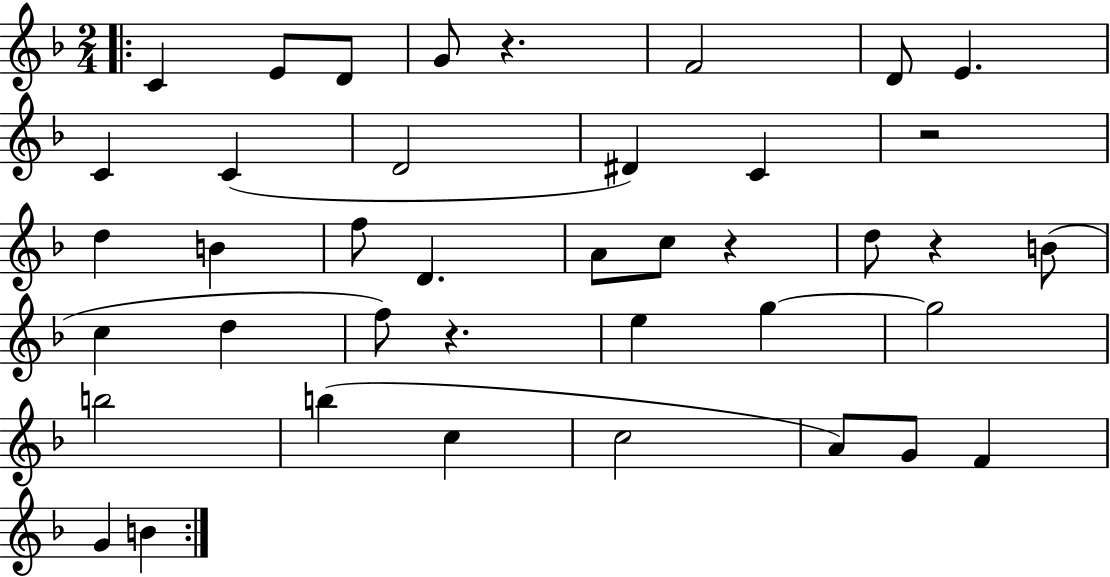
C4/q E4/e D4/e G4/e R/q. F4/h D4/e E4/q. C4/q C4/q D4/h D#4/q C4/q R/h D5/q B4/q F5/e D4/q. A4/e C5/e R/q D5/e R/q B4/e C5/q D5/q F5/e R/q. E5/q G5/q G5/h B5/h B5/q C5/q C5/h A4/e G4/e F4/q G4/q B4/q